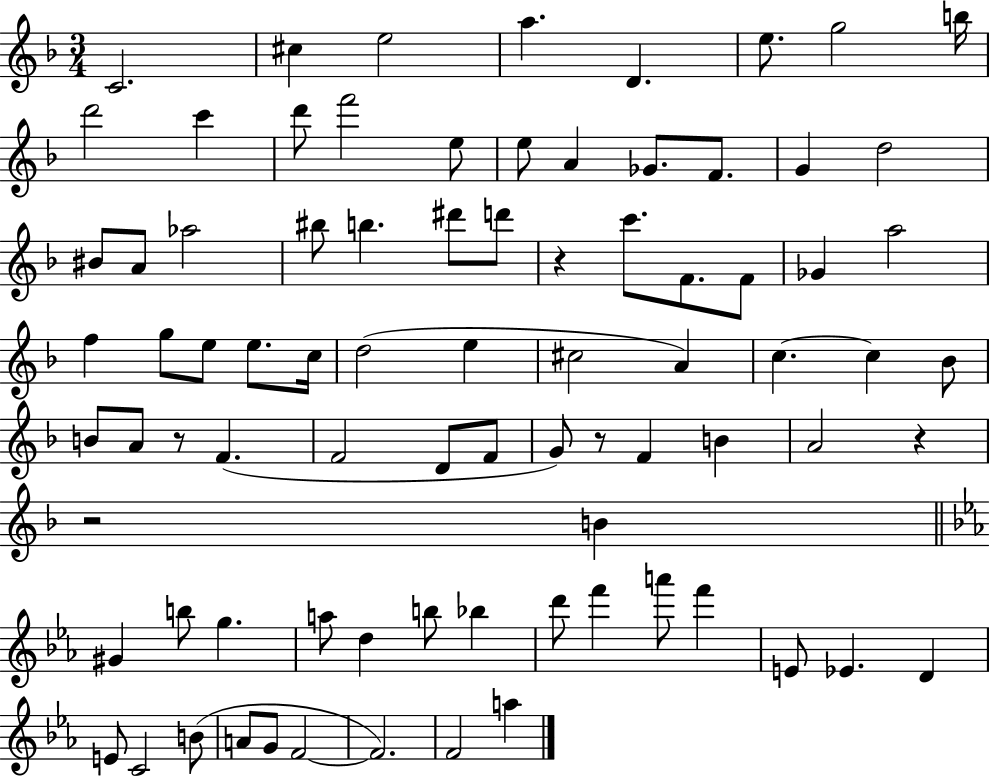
{
  \clef treble
  \numericTimeSignature
  \time 3/4
  \key f \major
  c'2. | cis''4 e''2 | a''4. d'4. | e''8. g''2 b''16 | \break d'''2 c'''4 | d'''8 f'''2 e''8 | e''8 a'4 ges'8. f'8. | g'4 d''2 | \break bis'8 a'8 aes''2 | bis''8 b''4. dis'''8 d'''8 | r4 c'''8. f'8. f'8 | ges'4 a''2 | \break f''4 g''8 e''8 e''8. c''16 | d''2( e''4 | cis''2 a'4) | c''4.~ c''4 bes'8 | \break b'8 a'8 r8 f'4.( | f'2 d'8 f'8 | g'8) r8 f'4 b'4 | a'2 r4 | \break r2 b'4 | \bar "||" \break \key ees \major gis'4 b''8 g''4. | a''8 d''4 b''8 bes''4 | d'''8 f'''4 a'''8 f'''4 | e'8 ees'4. d'4 | \break e'8 c'2 b'8( | a'8 g'8 f'2~ | f'2.) | f'2 a''4 | \break \bar "|."
}